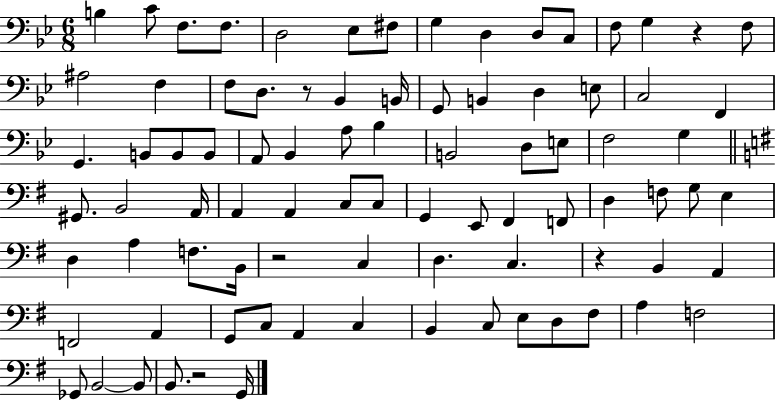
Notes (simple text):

B3/q C4/e F3/e. F3/e. D3/h Eb3/e F#3/e G3/q D3/q D3/e C3/e F3/e G3/q R/q F3/e A#3/h F3/q F3/e D3/e. R/e Bb2/q B2/s G2/e B2/q D3/q E3/e C3/h F2/q G2/q. B2/e B2/e B2/e A2/e Bb2/q A3/e Bb3/q B2/h D3/e E3/e F3/h G3/q G#2/e. B2/h A2/s A2/q A2/q C3/e C3/e G2/q E2/e F#2/q F2/e D3/q F3/e G3/e E3/q D3/q A3/q F3/e. B2/s R/h C3/q D3/q. C3/q. R/q B2/q A2/q F2/h A2/q G2/e C3/e A2/q C3/q B2/q C3/e E3/e D3/e F#3/e A3/q F3/h Gb2/e B2/h B2/e B2/e. R/h G2/s